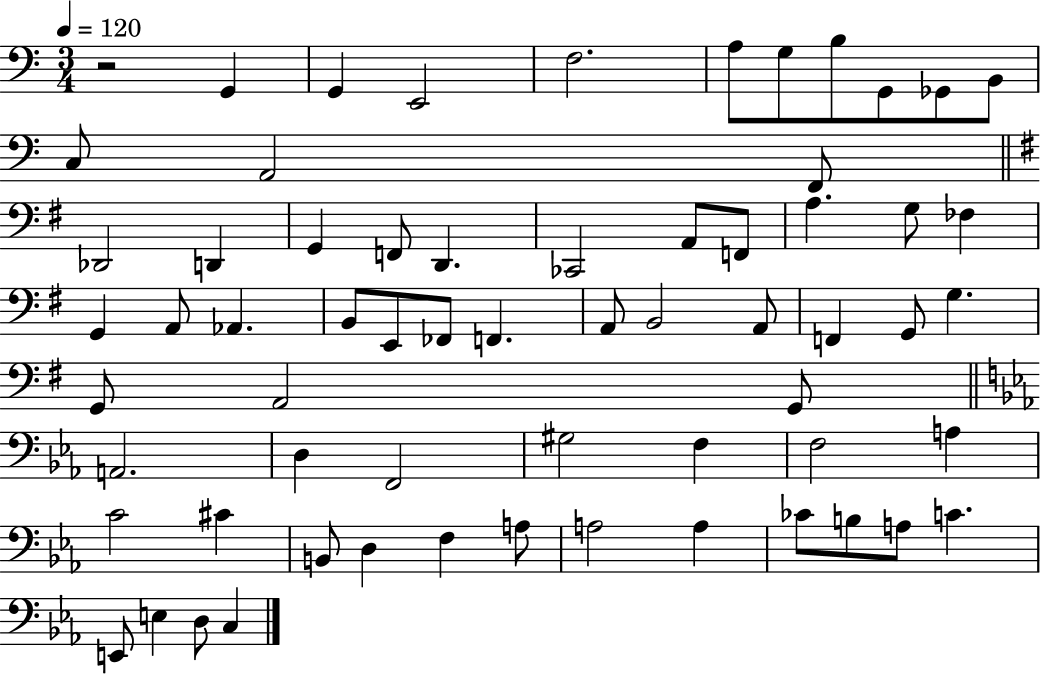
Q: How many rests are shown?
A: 1